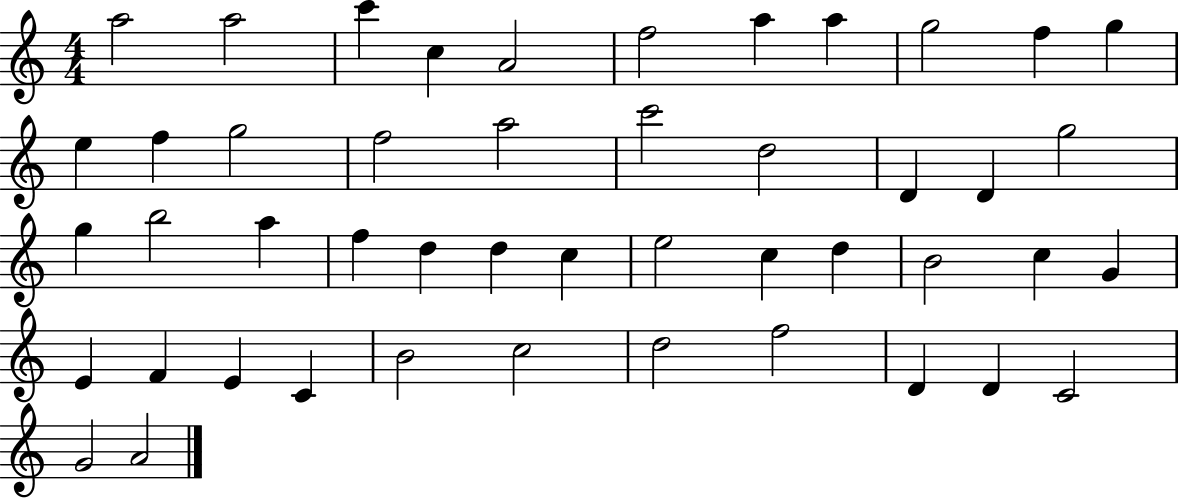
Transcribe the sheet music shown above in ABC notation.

X:1
T:
M:4/4
L:1/8
K:C
a4 a4 | c'2 c2 A4 | f4 a2 a2 | g4 f2 g2 |
e2 f2 g4 | f4 a4 | c'4 d4 | D2 D2 g4 |
g2 b4 a2 | f2 d2 d2 c2 | e4 c2 d2 | B4 c2 G2 |
E2 F2 E2 C2 | B4 c4 | d4 f4 | D2 D2 C4 |
G4 A4 |]